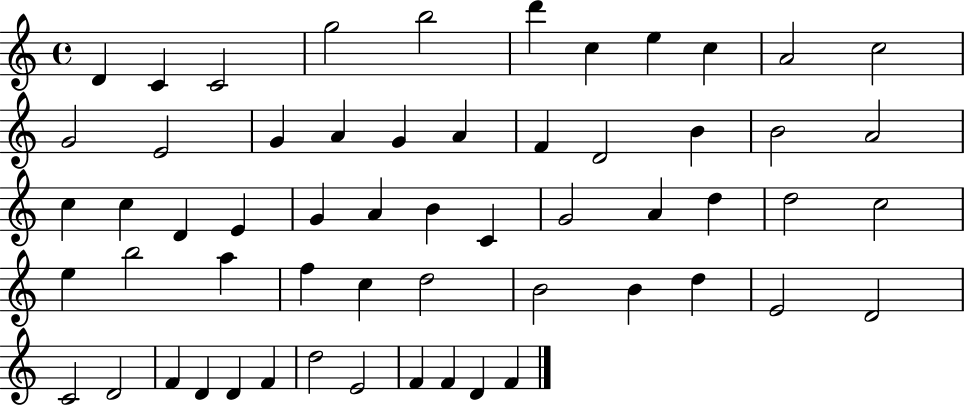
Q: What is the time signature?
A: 4/4